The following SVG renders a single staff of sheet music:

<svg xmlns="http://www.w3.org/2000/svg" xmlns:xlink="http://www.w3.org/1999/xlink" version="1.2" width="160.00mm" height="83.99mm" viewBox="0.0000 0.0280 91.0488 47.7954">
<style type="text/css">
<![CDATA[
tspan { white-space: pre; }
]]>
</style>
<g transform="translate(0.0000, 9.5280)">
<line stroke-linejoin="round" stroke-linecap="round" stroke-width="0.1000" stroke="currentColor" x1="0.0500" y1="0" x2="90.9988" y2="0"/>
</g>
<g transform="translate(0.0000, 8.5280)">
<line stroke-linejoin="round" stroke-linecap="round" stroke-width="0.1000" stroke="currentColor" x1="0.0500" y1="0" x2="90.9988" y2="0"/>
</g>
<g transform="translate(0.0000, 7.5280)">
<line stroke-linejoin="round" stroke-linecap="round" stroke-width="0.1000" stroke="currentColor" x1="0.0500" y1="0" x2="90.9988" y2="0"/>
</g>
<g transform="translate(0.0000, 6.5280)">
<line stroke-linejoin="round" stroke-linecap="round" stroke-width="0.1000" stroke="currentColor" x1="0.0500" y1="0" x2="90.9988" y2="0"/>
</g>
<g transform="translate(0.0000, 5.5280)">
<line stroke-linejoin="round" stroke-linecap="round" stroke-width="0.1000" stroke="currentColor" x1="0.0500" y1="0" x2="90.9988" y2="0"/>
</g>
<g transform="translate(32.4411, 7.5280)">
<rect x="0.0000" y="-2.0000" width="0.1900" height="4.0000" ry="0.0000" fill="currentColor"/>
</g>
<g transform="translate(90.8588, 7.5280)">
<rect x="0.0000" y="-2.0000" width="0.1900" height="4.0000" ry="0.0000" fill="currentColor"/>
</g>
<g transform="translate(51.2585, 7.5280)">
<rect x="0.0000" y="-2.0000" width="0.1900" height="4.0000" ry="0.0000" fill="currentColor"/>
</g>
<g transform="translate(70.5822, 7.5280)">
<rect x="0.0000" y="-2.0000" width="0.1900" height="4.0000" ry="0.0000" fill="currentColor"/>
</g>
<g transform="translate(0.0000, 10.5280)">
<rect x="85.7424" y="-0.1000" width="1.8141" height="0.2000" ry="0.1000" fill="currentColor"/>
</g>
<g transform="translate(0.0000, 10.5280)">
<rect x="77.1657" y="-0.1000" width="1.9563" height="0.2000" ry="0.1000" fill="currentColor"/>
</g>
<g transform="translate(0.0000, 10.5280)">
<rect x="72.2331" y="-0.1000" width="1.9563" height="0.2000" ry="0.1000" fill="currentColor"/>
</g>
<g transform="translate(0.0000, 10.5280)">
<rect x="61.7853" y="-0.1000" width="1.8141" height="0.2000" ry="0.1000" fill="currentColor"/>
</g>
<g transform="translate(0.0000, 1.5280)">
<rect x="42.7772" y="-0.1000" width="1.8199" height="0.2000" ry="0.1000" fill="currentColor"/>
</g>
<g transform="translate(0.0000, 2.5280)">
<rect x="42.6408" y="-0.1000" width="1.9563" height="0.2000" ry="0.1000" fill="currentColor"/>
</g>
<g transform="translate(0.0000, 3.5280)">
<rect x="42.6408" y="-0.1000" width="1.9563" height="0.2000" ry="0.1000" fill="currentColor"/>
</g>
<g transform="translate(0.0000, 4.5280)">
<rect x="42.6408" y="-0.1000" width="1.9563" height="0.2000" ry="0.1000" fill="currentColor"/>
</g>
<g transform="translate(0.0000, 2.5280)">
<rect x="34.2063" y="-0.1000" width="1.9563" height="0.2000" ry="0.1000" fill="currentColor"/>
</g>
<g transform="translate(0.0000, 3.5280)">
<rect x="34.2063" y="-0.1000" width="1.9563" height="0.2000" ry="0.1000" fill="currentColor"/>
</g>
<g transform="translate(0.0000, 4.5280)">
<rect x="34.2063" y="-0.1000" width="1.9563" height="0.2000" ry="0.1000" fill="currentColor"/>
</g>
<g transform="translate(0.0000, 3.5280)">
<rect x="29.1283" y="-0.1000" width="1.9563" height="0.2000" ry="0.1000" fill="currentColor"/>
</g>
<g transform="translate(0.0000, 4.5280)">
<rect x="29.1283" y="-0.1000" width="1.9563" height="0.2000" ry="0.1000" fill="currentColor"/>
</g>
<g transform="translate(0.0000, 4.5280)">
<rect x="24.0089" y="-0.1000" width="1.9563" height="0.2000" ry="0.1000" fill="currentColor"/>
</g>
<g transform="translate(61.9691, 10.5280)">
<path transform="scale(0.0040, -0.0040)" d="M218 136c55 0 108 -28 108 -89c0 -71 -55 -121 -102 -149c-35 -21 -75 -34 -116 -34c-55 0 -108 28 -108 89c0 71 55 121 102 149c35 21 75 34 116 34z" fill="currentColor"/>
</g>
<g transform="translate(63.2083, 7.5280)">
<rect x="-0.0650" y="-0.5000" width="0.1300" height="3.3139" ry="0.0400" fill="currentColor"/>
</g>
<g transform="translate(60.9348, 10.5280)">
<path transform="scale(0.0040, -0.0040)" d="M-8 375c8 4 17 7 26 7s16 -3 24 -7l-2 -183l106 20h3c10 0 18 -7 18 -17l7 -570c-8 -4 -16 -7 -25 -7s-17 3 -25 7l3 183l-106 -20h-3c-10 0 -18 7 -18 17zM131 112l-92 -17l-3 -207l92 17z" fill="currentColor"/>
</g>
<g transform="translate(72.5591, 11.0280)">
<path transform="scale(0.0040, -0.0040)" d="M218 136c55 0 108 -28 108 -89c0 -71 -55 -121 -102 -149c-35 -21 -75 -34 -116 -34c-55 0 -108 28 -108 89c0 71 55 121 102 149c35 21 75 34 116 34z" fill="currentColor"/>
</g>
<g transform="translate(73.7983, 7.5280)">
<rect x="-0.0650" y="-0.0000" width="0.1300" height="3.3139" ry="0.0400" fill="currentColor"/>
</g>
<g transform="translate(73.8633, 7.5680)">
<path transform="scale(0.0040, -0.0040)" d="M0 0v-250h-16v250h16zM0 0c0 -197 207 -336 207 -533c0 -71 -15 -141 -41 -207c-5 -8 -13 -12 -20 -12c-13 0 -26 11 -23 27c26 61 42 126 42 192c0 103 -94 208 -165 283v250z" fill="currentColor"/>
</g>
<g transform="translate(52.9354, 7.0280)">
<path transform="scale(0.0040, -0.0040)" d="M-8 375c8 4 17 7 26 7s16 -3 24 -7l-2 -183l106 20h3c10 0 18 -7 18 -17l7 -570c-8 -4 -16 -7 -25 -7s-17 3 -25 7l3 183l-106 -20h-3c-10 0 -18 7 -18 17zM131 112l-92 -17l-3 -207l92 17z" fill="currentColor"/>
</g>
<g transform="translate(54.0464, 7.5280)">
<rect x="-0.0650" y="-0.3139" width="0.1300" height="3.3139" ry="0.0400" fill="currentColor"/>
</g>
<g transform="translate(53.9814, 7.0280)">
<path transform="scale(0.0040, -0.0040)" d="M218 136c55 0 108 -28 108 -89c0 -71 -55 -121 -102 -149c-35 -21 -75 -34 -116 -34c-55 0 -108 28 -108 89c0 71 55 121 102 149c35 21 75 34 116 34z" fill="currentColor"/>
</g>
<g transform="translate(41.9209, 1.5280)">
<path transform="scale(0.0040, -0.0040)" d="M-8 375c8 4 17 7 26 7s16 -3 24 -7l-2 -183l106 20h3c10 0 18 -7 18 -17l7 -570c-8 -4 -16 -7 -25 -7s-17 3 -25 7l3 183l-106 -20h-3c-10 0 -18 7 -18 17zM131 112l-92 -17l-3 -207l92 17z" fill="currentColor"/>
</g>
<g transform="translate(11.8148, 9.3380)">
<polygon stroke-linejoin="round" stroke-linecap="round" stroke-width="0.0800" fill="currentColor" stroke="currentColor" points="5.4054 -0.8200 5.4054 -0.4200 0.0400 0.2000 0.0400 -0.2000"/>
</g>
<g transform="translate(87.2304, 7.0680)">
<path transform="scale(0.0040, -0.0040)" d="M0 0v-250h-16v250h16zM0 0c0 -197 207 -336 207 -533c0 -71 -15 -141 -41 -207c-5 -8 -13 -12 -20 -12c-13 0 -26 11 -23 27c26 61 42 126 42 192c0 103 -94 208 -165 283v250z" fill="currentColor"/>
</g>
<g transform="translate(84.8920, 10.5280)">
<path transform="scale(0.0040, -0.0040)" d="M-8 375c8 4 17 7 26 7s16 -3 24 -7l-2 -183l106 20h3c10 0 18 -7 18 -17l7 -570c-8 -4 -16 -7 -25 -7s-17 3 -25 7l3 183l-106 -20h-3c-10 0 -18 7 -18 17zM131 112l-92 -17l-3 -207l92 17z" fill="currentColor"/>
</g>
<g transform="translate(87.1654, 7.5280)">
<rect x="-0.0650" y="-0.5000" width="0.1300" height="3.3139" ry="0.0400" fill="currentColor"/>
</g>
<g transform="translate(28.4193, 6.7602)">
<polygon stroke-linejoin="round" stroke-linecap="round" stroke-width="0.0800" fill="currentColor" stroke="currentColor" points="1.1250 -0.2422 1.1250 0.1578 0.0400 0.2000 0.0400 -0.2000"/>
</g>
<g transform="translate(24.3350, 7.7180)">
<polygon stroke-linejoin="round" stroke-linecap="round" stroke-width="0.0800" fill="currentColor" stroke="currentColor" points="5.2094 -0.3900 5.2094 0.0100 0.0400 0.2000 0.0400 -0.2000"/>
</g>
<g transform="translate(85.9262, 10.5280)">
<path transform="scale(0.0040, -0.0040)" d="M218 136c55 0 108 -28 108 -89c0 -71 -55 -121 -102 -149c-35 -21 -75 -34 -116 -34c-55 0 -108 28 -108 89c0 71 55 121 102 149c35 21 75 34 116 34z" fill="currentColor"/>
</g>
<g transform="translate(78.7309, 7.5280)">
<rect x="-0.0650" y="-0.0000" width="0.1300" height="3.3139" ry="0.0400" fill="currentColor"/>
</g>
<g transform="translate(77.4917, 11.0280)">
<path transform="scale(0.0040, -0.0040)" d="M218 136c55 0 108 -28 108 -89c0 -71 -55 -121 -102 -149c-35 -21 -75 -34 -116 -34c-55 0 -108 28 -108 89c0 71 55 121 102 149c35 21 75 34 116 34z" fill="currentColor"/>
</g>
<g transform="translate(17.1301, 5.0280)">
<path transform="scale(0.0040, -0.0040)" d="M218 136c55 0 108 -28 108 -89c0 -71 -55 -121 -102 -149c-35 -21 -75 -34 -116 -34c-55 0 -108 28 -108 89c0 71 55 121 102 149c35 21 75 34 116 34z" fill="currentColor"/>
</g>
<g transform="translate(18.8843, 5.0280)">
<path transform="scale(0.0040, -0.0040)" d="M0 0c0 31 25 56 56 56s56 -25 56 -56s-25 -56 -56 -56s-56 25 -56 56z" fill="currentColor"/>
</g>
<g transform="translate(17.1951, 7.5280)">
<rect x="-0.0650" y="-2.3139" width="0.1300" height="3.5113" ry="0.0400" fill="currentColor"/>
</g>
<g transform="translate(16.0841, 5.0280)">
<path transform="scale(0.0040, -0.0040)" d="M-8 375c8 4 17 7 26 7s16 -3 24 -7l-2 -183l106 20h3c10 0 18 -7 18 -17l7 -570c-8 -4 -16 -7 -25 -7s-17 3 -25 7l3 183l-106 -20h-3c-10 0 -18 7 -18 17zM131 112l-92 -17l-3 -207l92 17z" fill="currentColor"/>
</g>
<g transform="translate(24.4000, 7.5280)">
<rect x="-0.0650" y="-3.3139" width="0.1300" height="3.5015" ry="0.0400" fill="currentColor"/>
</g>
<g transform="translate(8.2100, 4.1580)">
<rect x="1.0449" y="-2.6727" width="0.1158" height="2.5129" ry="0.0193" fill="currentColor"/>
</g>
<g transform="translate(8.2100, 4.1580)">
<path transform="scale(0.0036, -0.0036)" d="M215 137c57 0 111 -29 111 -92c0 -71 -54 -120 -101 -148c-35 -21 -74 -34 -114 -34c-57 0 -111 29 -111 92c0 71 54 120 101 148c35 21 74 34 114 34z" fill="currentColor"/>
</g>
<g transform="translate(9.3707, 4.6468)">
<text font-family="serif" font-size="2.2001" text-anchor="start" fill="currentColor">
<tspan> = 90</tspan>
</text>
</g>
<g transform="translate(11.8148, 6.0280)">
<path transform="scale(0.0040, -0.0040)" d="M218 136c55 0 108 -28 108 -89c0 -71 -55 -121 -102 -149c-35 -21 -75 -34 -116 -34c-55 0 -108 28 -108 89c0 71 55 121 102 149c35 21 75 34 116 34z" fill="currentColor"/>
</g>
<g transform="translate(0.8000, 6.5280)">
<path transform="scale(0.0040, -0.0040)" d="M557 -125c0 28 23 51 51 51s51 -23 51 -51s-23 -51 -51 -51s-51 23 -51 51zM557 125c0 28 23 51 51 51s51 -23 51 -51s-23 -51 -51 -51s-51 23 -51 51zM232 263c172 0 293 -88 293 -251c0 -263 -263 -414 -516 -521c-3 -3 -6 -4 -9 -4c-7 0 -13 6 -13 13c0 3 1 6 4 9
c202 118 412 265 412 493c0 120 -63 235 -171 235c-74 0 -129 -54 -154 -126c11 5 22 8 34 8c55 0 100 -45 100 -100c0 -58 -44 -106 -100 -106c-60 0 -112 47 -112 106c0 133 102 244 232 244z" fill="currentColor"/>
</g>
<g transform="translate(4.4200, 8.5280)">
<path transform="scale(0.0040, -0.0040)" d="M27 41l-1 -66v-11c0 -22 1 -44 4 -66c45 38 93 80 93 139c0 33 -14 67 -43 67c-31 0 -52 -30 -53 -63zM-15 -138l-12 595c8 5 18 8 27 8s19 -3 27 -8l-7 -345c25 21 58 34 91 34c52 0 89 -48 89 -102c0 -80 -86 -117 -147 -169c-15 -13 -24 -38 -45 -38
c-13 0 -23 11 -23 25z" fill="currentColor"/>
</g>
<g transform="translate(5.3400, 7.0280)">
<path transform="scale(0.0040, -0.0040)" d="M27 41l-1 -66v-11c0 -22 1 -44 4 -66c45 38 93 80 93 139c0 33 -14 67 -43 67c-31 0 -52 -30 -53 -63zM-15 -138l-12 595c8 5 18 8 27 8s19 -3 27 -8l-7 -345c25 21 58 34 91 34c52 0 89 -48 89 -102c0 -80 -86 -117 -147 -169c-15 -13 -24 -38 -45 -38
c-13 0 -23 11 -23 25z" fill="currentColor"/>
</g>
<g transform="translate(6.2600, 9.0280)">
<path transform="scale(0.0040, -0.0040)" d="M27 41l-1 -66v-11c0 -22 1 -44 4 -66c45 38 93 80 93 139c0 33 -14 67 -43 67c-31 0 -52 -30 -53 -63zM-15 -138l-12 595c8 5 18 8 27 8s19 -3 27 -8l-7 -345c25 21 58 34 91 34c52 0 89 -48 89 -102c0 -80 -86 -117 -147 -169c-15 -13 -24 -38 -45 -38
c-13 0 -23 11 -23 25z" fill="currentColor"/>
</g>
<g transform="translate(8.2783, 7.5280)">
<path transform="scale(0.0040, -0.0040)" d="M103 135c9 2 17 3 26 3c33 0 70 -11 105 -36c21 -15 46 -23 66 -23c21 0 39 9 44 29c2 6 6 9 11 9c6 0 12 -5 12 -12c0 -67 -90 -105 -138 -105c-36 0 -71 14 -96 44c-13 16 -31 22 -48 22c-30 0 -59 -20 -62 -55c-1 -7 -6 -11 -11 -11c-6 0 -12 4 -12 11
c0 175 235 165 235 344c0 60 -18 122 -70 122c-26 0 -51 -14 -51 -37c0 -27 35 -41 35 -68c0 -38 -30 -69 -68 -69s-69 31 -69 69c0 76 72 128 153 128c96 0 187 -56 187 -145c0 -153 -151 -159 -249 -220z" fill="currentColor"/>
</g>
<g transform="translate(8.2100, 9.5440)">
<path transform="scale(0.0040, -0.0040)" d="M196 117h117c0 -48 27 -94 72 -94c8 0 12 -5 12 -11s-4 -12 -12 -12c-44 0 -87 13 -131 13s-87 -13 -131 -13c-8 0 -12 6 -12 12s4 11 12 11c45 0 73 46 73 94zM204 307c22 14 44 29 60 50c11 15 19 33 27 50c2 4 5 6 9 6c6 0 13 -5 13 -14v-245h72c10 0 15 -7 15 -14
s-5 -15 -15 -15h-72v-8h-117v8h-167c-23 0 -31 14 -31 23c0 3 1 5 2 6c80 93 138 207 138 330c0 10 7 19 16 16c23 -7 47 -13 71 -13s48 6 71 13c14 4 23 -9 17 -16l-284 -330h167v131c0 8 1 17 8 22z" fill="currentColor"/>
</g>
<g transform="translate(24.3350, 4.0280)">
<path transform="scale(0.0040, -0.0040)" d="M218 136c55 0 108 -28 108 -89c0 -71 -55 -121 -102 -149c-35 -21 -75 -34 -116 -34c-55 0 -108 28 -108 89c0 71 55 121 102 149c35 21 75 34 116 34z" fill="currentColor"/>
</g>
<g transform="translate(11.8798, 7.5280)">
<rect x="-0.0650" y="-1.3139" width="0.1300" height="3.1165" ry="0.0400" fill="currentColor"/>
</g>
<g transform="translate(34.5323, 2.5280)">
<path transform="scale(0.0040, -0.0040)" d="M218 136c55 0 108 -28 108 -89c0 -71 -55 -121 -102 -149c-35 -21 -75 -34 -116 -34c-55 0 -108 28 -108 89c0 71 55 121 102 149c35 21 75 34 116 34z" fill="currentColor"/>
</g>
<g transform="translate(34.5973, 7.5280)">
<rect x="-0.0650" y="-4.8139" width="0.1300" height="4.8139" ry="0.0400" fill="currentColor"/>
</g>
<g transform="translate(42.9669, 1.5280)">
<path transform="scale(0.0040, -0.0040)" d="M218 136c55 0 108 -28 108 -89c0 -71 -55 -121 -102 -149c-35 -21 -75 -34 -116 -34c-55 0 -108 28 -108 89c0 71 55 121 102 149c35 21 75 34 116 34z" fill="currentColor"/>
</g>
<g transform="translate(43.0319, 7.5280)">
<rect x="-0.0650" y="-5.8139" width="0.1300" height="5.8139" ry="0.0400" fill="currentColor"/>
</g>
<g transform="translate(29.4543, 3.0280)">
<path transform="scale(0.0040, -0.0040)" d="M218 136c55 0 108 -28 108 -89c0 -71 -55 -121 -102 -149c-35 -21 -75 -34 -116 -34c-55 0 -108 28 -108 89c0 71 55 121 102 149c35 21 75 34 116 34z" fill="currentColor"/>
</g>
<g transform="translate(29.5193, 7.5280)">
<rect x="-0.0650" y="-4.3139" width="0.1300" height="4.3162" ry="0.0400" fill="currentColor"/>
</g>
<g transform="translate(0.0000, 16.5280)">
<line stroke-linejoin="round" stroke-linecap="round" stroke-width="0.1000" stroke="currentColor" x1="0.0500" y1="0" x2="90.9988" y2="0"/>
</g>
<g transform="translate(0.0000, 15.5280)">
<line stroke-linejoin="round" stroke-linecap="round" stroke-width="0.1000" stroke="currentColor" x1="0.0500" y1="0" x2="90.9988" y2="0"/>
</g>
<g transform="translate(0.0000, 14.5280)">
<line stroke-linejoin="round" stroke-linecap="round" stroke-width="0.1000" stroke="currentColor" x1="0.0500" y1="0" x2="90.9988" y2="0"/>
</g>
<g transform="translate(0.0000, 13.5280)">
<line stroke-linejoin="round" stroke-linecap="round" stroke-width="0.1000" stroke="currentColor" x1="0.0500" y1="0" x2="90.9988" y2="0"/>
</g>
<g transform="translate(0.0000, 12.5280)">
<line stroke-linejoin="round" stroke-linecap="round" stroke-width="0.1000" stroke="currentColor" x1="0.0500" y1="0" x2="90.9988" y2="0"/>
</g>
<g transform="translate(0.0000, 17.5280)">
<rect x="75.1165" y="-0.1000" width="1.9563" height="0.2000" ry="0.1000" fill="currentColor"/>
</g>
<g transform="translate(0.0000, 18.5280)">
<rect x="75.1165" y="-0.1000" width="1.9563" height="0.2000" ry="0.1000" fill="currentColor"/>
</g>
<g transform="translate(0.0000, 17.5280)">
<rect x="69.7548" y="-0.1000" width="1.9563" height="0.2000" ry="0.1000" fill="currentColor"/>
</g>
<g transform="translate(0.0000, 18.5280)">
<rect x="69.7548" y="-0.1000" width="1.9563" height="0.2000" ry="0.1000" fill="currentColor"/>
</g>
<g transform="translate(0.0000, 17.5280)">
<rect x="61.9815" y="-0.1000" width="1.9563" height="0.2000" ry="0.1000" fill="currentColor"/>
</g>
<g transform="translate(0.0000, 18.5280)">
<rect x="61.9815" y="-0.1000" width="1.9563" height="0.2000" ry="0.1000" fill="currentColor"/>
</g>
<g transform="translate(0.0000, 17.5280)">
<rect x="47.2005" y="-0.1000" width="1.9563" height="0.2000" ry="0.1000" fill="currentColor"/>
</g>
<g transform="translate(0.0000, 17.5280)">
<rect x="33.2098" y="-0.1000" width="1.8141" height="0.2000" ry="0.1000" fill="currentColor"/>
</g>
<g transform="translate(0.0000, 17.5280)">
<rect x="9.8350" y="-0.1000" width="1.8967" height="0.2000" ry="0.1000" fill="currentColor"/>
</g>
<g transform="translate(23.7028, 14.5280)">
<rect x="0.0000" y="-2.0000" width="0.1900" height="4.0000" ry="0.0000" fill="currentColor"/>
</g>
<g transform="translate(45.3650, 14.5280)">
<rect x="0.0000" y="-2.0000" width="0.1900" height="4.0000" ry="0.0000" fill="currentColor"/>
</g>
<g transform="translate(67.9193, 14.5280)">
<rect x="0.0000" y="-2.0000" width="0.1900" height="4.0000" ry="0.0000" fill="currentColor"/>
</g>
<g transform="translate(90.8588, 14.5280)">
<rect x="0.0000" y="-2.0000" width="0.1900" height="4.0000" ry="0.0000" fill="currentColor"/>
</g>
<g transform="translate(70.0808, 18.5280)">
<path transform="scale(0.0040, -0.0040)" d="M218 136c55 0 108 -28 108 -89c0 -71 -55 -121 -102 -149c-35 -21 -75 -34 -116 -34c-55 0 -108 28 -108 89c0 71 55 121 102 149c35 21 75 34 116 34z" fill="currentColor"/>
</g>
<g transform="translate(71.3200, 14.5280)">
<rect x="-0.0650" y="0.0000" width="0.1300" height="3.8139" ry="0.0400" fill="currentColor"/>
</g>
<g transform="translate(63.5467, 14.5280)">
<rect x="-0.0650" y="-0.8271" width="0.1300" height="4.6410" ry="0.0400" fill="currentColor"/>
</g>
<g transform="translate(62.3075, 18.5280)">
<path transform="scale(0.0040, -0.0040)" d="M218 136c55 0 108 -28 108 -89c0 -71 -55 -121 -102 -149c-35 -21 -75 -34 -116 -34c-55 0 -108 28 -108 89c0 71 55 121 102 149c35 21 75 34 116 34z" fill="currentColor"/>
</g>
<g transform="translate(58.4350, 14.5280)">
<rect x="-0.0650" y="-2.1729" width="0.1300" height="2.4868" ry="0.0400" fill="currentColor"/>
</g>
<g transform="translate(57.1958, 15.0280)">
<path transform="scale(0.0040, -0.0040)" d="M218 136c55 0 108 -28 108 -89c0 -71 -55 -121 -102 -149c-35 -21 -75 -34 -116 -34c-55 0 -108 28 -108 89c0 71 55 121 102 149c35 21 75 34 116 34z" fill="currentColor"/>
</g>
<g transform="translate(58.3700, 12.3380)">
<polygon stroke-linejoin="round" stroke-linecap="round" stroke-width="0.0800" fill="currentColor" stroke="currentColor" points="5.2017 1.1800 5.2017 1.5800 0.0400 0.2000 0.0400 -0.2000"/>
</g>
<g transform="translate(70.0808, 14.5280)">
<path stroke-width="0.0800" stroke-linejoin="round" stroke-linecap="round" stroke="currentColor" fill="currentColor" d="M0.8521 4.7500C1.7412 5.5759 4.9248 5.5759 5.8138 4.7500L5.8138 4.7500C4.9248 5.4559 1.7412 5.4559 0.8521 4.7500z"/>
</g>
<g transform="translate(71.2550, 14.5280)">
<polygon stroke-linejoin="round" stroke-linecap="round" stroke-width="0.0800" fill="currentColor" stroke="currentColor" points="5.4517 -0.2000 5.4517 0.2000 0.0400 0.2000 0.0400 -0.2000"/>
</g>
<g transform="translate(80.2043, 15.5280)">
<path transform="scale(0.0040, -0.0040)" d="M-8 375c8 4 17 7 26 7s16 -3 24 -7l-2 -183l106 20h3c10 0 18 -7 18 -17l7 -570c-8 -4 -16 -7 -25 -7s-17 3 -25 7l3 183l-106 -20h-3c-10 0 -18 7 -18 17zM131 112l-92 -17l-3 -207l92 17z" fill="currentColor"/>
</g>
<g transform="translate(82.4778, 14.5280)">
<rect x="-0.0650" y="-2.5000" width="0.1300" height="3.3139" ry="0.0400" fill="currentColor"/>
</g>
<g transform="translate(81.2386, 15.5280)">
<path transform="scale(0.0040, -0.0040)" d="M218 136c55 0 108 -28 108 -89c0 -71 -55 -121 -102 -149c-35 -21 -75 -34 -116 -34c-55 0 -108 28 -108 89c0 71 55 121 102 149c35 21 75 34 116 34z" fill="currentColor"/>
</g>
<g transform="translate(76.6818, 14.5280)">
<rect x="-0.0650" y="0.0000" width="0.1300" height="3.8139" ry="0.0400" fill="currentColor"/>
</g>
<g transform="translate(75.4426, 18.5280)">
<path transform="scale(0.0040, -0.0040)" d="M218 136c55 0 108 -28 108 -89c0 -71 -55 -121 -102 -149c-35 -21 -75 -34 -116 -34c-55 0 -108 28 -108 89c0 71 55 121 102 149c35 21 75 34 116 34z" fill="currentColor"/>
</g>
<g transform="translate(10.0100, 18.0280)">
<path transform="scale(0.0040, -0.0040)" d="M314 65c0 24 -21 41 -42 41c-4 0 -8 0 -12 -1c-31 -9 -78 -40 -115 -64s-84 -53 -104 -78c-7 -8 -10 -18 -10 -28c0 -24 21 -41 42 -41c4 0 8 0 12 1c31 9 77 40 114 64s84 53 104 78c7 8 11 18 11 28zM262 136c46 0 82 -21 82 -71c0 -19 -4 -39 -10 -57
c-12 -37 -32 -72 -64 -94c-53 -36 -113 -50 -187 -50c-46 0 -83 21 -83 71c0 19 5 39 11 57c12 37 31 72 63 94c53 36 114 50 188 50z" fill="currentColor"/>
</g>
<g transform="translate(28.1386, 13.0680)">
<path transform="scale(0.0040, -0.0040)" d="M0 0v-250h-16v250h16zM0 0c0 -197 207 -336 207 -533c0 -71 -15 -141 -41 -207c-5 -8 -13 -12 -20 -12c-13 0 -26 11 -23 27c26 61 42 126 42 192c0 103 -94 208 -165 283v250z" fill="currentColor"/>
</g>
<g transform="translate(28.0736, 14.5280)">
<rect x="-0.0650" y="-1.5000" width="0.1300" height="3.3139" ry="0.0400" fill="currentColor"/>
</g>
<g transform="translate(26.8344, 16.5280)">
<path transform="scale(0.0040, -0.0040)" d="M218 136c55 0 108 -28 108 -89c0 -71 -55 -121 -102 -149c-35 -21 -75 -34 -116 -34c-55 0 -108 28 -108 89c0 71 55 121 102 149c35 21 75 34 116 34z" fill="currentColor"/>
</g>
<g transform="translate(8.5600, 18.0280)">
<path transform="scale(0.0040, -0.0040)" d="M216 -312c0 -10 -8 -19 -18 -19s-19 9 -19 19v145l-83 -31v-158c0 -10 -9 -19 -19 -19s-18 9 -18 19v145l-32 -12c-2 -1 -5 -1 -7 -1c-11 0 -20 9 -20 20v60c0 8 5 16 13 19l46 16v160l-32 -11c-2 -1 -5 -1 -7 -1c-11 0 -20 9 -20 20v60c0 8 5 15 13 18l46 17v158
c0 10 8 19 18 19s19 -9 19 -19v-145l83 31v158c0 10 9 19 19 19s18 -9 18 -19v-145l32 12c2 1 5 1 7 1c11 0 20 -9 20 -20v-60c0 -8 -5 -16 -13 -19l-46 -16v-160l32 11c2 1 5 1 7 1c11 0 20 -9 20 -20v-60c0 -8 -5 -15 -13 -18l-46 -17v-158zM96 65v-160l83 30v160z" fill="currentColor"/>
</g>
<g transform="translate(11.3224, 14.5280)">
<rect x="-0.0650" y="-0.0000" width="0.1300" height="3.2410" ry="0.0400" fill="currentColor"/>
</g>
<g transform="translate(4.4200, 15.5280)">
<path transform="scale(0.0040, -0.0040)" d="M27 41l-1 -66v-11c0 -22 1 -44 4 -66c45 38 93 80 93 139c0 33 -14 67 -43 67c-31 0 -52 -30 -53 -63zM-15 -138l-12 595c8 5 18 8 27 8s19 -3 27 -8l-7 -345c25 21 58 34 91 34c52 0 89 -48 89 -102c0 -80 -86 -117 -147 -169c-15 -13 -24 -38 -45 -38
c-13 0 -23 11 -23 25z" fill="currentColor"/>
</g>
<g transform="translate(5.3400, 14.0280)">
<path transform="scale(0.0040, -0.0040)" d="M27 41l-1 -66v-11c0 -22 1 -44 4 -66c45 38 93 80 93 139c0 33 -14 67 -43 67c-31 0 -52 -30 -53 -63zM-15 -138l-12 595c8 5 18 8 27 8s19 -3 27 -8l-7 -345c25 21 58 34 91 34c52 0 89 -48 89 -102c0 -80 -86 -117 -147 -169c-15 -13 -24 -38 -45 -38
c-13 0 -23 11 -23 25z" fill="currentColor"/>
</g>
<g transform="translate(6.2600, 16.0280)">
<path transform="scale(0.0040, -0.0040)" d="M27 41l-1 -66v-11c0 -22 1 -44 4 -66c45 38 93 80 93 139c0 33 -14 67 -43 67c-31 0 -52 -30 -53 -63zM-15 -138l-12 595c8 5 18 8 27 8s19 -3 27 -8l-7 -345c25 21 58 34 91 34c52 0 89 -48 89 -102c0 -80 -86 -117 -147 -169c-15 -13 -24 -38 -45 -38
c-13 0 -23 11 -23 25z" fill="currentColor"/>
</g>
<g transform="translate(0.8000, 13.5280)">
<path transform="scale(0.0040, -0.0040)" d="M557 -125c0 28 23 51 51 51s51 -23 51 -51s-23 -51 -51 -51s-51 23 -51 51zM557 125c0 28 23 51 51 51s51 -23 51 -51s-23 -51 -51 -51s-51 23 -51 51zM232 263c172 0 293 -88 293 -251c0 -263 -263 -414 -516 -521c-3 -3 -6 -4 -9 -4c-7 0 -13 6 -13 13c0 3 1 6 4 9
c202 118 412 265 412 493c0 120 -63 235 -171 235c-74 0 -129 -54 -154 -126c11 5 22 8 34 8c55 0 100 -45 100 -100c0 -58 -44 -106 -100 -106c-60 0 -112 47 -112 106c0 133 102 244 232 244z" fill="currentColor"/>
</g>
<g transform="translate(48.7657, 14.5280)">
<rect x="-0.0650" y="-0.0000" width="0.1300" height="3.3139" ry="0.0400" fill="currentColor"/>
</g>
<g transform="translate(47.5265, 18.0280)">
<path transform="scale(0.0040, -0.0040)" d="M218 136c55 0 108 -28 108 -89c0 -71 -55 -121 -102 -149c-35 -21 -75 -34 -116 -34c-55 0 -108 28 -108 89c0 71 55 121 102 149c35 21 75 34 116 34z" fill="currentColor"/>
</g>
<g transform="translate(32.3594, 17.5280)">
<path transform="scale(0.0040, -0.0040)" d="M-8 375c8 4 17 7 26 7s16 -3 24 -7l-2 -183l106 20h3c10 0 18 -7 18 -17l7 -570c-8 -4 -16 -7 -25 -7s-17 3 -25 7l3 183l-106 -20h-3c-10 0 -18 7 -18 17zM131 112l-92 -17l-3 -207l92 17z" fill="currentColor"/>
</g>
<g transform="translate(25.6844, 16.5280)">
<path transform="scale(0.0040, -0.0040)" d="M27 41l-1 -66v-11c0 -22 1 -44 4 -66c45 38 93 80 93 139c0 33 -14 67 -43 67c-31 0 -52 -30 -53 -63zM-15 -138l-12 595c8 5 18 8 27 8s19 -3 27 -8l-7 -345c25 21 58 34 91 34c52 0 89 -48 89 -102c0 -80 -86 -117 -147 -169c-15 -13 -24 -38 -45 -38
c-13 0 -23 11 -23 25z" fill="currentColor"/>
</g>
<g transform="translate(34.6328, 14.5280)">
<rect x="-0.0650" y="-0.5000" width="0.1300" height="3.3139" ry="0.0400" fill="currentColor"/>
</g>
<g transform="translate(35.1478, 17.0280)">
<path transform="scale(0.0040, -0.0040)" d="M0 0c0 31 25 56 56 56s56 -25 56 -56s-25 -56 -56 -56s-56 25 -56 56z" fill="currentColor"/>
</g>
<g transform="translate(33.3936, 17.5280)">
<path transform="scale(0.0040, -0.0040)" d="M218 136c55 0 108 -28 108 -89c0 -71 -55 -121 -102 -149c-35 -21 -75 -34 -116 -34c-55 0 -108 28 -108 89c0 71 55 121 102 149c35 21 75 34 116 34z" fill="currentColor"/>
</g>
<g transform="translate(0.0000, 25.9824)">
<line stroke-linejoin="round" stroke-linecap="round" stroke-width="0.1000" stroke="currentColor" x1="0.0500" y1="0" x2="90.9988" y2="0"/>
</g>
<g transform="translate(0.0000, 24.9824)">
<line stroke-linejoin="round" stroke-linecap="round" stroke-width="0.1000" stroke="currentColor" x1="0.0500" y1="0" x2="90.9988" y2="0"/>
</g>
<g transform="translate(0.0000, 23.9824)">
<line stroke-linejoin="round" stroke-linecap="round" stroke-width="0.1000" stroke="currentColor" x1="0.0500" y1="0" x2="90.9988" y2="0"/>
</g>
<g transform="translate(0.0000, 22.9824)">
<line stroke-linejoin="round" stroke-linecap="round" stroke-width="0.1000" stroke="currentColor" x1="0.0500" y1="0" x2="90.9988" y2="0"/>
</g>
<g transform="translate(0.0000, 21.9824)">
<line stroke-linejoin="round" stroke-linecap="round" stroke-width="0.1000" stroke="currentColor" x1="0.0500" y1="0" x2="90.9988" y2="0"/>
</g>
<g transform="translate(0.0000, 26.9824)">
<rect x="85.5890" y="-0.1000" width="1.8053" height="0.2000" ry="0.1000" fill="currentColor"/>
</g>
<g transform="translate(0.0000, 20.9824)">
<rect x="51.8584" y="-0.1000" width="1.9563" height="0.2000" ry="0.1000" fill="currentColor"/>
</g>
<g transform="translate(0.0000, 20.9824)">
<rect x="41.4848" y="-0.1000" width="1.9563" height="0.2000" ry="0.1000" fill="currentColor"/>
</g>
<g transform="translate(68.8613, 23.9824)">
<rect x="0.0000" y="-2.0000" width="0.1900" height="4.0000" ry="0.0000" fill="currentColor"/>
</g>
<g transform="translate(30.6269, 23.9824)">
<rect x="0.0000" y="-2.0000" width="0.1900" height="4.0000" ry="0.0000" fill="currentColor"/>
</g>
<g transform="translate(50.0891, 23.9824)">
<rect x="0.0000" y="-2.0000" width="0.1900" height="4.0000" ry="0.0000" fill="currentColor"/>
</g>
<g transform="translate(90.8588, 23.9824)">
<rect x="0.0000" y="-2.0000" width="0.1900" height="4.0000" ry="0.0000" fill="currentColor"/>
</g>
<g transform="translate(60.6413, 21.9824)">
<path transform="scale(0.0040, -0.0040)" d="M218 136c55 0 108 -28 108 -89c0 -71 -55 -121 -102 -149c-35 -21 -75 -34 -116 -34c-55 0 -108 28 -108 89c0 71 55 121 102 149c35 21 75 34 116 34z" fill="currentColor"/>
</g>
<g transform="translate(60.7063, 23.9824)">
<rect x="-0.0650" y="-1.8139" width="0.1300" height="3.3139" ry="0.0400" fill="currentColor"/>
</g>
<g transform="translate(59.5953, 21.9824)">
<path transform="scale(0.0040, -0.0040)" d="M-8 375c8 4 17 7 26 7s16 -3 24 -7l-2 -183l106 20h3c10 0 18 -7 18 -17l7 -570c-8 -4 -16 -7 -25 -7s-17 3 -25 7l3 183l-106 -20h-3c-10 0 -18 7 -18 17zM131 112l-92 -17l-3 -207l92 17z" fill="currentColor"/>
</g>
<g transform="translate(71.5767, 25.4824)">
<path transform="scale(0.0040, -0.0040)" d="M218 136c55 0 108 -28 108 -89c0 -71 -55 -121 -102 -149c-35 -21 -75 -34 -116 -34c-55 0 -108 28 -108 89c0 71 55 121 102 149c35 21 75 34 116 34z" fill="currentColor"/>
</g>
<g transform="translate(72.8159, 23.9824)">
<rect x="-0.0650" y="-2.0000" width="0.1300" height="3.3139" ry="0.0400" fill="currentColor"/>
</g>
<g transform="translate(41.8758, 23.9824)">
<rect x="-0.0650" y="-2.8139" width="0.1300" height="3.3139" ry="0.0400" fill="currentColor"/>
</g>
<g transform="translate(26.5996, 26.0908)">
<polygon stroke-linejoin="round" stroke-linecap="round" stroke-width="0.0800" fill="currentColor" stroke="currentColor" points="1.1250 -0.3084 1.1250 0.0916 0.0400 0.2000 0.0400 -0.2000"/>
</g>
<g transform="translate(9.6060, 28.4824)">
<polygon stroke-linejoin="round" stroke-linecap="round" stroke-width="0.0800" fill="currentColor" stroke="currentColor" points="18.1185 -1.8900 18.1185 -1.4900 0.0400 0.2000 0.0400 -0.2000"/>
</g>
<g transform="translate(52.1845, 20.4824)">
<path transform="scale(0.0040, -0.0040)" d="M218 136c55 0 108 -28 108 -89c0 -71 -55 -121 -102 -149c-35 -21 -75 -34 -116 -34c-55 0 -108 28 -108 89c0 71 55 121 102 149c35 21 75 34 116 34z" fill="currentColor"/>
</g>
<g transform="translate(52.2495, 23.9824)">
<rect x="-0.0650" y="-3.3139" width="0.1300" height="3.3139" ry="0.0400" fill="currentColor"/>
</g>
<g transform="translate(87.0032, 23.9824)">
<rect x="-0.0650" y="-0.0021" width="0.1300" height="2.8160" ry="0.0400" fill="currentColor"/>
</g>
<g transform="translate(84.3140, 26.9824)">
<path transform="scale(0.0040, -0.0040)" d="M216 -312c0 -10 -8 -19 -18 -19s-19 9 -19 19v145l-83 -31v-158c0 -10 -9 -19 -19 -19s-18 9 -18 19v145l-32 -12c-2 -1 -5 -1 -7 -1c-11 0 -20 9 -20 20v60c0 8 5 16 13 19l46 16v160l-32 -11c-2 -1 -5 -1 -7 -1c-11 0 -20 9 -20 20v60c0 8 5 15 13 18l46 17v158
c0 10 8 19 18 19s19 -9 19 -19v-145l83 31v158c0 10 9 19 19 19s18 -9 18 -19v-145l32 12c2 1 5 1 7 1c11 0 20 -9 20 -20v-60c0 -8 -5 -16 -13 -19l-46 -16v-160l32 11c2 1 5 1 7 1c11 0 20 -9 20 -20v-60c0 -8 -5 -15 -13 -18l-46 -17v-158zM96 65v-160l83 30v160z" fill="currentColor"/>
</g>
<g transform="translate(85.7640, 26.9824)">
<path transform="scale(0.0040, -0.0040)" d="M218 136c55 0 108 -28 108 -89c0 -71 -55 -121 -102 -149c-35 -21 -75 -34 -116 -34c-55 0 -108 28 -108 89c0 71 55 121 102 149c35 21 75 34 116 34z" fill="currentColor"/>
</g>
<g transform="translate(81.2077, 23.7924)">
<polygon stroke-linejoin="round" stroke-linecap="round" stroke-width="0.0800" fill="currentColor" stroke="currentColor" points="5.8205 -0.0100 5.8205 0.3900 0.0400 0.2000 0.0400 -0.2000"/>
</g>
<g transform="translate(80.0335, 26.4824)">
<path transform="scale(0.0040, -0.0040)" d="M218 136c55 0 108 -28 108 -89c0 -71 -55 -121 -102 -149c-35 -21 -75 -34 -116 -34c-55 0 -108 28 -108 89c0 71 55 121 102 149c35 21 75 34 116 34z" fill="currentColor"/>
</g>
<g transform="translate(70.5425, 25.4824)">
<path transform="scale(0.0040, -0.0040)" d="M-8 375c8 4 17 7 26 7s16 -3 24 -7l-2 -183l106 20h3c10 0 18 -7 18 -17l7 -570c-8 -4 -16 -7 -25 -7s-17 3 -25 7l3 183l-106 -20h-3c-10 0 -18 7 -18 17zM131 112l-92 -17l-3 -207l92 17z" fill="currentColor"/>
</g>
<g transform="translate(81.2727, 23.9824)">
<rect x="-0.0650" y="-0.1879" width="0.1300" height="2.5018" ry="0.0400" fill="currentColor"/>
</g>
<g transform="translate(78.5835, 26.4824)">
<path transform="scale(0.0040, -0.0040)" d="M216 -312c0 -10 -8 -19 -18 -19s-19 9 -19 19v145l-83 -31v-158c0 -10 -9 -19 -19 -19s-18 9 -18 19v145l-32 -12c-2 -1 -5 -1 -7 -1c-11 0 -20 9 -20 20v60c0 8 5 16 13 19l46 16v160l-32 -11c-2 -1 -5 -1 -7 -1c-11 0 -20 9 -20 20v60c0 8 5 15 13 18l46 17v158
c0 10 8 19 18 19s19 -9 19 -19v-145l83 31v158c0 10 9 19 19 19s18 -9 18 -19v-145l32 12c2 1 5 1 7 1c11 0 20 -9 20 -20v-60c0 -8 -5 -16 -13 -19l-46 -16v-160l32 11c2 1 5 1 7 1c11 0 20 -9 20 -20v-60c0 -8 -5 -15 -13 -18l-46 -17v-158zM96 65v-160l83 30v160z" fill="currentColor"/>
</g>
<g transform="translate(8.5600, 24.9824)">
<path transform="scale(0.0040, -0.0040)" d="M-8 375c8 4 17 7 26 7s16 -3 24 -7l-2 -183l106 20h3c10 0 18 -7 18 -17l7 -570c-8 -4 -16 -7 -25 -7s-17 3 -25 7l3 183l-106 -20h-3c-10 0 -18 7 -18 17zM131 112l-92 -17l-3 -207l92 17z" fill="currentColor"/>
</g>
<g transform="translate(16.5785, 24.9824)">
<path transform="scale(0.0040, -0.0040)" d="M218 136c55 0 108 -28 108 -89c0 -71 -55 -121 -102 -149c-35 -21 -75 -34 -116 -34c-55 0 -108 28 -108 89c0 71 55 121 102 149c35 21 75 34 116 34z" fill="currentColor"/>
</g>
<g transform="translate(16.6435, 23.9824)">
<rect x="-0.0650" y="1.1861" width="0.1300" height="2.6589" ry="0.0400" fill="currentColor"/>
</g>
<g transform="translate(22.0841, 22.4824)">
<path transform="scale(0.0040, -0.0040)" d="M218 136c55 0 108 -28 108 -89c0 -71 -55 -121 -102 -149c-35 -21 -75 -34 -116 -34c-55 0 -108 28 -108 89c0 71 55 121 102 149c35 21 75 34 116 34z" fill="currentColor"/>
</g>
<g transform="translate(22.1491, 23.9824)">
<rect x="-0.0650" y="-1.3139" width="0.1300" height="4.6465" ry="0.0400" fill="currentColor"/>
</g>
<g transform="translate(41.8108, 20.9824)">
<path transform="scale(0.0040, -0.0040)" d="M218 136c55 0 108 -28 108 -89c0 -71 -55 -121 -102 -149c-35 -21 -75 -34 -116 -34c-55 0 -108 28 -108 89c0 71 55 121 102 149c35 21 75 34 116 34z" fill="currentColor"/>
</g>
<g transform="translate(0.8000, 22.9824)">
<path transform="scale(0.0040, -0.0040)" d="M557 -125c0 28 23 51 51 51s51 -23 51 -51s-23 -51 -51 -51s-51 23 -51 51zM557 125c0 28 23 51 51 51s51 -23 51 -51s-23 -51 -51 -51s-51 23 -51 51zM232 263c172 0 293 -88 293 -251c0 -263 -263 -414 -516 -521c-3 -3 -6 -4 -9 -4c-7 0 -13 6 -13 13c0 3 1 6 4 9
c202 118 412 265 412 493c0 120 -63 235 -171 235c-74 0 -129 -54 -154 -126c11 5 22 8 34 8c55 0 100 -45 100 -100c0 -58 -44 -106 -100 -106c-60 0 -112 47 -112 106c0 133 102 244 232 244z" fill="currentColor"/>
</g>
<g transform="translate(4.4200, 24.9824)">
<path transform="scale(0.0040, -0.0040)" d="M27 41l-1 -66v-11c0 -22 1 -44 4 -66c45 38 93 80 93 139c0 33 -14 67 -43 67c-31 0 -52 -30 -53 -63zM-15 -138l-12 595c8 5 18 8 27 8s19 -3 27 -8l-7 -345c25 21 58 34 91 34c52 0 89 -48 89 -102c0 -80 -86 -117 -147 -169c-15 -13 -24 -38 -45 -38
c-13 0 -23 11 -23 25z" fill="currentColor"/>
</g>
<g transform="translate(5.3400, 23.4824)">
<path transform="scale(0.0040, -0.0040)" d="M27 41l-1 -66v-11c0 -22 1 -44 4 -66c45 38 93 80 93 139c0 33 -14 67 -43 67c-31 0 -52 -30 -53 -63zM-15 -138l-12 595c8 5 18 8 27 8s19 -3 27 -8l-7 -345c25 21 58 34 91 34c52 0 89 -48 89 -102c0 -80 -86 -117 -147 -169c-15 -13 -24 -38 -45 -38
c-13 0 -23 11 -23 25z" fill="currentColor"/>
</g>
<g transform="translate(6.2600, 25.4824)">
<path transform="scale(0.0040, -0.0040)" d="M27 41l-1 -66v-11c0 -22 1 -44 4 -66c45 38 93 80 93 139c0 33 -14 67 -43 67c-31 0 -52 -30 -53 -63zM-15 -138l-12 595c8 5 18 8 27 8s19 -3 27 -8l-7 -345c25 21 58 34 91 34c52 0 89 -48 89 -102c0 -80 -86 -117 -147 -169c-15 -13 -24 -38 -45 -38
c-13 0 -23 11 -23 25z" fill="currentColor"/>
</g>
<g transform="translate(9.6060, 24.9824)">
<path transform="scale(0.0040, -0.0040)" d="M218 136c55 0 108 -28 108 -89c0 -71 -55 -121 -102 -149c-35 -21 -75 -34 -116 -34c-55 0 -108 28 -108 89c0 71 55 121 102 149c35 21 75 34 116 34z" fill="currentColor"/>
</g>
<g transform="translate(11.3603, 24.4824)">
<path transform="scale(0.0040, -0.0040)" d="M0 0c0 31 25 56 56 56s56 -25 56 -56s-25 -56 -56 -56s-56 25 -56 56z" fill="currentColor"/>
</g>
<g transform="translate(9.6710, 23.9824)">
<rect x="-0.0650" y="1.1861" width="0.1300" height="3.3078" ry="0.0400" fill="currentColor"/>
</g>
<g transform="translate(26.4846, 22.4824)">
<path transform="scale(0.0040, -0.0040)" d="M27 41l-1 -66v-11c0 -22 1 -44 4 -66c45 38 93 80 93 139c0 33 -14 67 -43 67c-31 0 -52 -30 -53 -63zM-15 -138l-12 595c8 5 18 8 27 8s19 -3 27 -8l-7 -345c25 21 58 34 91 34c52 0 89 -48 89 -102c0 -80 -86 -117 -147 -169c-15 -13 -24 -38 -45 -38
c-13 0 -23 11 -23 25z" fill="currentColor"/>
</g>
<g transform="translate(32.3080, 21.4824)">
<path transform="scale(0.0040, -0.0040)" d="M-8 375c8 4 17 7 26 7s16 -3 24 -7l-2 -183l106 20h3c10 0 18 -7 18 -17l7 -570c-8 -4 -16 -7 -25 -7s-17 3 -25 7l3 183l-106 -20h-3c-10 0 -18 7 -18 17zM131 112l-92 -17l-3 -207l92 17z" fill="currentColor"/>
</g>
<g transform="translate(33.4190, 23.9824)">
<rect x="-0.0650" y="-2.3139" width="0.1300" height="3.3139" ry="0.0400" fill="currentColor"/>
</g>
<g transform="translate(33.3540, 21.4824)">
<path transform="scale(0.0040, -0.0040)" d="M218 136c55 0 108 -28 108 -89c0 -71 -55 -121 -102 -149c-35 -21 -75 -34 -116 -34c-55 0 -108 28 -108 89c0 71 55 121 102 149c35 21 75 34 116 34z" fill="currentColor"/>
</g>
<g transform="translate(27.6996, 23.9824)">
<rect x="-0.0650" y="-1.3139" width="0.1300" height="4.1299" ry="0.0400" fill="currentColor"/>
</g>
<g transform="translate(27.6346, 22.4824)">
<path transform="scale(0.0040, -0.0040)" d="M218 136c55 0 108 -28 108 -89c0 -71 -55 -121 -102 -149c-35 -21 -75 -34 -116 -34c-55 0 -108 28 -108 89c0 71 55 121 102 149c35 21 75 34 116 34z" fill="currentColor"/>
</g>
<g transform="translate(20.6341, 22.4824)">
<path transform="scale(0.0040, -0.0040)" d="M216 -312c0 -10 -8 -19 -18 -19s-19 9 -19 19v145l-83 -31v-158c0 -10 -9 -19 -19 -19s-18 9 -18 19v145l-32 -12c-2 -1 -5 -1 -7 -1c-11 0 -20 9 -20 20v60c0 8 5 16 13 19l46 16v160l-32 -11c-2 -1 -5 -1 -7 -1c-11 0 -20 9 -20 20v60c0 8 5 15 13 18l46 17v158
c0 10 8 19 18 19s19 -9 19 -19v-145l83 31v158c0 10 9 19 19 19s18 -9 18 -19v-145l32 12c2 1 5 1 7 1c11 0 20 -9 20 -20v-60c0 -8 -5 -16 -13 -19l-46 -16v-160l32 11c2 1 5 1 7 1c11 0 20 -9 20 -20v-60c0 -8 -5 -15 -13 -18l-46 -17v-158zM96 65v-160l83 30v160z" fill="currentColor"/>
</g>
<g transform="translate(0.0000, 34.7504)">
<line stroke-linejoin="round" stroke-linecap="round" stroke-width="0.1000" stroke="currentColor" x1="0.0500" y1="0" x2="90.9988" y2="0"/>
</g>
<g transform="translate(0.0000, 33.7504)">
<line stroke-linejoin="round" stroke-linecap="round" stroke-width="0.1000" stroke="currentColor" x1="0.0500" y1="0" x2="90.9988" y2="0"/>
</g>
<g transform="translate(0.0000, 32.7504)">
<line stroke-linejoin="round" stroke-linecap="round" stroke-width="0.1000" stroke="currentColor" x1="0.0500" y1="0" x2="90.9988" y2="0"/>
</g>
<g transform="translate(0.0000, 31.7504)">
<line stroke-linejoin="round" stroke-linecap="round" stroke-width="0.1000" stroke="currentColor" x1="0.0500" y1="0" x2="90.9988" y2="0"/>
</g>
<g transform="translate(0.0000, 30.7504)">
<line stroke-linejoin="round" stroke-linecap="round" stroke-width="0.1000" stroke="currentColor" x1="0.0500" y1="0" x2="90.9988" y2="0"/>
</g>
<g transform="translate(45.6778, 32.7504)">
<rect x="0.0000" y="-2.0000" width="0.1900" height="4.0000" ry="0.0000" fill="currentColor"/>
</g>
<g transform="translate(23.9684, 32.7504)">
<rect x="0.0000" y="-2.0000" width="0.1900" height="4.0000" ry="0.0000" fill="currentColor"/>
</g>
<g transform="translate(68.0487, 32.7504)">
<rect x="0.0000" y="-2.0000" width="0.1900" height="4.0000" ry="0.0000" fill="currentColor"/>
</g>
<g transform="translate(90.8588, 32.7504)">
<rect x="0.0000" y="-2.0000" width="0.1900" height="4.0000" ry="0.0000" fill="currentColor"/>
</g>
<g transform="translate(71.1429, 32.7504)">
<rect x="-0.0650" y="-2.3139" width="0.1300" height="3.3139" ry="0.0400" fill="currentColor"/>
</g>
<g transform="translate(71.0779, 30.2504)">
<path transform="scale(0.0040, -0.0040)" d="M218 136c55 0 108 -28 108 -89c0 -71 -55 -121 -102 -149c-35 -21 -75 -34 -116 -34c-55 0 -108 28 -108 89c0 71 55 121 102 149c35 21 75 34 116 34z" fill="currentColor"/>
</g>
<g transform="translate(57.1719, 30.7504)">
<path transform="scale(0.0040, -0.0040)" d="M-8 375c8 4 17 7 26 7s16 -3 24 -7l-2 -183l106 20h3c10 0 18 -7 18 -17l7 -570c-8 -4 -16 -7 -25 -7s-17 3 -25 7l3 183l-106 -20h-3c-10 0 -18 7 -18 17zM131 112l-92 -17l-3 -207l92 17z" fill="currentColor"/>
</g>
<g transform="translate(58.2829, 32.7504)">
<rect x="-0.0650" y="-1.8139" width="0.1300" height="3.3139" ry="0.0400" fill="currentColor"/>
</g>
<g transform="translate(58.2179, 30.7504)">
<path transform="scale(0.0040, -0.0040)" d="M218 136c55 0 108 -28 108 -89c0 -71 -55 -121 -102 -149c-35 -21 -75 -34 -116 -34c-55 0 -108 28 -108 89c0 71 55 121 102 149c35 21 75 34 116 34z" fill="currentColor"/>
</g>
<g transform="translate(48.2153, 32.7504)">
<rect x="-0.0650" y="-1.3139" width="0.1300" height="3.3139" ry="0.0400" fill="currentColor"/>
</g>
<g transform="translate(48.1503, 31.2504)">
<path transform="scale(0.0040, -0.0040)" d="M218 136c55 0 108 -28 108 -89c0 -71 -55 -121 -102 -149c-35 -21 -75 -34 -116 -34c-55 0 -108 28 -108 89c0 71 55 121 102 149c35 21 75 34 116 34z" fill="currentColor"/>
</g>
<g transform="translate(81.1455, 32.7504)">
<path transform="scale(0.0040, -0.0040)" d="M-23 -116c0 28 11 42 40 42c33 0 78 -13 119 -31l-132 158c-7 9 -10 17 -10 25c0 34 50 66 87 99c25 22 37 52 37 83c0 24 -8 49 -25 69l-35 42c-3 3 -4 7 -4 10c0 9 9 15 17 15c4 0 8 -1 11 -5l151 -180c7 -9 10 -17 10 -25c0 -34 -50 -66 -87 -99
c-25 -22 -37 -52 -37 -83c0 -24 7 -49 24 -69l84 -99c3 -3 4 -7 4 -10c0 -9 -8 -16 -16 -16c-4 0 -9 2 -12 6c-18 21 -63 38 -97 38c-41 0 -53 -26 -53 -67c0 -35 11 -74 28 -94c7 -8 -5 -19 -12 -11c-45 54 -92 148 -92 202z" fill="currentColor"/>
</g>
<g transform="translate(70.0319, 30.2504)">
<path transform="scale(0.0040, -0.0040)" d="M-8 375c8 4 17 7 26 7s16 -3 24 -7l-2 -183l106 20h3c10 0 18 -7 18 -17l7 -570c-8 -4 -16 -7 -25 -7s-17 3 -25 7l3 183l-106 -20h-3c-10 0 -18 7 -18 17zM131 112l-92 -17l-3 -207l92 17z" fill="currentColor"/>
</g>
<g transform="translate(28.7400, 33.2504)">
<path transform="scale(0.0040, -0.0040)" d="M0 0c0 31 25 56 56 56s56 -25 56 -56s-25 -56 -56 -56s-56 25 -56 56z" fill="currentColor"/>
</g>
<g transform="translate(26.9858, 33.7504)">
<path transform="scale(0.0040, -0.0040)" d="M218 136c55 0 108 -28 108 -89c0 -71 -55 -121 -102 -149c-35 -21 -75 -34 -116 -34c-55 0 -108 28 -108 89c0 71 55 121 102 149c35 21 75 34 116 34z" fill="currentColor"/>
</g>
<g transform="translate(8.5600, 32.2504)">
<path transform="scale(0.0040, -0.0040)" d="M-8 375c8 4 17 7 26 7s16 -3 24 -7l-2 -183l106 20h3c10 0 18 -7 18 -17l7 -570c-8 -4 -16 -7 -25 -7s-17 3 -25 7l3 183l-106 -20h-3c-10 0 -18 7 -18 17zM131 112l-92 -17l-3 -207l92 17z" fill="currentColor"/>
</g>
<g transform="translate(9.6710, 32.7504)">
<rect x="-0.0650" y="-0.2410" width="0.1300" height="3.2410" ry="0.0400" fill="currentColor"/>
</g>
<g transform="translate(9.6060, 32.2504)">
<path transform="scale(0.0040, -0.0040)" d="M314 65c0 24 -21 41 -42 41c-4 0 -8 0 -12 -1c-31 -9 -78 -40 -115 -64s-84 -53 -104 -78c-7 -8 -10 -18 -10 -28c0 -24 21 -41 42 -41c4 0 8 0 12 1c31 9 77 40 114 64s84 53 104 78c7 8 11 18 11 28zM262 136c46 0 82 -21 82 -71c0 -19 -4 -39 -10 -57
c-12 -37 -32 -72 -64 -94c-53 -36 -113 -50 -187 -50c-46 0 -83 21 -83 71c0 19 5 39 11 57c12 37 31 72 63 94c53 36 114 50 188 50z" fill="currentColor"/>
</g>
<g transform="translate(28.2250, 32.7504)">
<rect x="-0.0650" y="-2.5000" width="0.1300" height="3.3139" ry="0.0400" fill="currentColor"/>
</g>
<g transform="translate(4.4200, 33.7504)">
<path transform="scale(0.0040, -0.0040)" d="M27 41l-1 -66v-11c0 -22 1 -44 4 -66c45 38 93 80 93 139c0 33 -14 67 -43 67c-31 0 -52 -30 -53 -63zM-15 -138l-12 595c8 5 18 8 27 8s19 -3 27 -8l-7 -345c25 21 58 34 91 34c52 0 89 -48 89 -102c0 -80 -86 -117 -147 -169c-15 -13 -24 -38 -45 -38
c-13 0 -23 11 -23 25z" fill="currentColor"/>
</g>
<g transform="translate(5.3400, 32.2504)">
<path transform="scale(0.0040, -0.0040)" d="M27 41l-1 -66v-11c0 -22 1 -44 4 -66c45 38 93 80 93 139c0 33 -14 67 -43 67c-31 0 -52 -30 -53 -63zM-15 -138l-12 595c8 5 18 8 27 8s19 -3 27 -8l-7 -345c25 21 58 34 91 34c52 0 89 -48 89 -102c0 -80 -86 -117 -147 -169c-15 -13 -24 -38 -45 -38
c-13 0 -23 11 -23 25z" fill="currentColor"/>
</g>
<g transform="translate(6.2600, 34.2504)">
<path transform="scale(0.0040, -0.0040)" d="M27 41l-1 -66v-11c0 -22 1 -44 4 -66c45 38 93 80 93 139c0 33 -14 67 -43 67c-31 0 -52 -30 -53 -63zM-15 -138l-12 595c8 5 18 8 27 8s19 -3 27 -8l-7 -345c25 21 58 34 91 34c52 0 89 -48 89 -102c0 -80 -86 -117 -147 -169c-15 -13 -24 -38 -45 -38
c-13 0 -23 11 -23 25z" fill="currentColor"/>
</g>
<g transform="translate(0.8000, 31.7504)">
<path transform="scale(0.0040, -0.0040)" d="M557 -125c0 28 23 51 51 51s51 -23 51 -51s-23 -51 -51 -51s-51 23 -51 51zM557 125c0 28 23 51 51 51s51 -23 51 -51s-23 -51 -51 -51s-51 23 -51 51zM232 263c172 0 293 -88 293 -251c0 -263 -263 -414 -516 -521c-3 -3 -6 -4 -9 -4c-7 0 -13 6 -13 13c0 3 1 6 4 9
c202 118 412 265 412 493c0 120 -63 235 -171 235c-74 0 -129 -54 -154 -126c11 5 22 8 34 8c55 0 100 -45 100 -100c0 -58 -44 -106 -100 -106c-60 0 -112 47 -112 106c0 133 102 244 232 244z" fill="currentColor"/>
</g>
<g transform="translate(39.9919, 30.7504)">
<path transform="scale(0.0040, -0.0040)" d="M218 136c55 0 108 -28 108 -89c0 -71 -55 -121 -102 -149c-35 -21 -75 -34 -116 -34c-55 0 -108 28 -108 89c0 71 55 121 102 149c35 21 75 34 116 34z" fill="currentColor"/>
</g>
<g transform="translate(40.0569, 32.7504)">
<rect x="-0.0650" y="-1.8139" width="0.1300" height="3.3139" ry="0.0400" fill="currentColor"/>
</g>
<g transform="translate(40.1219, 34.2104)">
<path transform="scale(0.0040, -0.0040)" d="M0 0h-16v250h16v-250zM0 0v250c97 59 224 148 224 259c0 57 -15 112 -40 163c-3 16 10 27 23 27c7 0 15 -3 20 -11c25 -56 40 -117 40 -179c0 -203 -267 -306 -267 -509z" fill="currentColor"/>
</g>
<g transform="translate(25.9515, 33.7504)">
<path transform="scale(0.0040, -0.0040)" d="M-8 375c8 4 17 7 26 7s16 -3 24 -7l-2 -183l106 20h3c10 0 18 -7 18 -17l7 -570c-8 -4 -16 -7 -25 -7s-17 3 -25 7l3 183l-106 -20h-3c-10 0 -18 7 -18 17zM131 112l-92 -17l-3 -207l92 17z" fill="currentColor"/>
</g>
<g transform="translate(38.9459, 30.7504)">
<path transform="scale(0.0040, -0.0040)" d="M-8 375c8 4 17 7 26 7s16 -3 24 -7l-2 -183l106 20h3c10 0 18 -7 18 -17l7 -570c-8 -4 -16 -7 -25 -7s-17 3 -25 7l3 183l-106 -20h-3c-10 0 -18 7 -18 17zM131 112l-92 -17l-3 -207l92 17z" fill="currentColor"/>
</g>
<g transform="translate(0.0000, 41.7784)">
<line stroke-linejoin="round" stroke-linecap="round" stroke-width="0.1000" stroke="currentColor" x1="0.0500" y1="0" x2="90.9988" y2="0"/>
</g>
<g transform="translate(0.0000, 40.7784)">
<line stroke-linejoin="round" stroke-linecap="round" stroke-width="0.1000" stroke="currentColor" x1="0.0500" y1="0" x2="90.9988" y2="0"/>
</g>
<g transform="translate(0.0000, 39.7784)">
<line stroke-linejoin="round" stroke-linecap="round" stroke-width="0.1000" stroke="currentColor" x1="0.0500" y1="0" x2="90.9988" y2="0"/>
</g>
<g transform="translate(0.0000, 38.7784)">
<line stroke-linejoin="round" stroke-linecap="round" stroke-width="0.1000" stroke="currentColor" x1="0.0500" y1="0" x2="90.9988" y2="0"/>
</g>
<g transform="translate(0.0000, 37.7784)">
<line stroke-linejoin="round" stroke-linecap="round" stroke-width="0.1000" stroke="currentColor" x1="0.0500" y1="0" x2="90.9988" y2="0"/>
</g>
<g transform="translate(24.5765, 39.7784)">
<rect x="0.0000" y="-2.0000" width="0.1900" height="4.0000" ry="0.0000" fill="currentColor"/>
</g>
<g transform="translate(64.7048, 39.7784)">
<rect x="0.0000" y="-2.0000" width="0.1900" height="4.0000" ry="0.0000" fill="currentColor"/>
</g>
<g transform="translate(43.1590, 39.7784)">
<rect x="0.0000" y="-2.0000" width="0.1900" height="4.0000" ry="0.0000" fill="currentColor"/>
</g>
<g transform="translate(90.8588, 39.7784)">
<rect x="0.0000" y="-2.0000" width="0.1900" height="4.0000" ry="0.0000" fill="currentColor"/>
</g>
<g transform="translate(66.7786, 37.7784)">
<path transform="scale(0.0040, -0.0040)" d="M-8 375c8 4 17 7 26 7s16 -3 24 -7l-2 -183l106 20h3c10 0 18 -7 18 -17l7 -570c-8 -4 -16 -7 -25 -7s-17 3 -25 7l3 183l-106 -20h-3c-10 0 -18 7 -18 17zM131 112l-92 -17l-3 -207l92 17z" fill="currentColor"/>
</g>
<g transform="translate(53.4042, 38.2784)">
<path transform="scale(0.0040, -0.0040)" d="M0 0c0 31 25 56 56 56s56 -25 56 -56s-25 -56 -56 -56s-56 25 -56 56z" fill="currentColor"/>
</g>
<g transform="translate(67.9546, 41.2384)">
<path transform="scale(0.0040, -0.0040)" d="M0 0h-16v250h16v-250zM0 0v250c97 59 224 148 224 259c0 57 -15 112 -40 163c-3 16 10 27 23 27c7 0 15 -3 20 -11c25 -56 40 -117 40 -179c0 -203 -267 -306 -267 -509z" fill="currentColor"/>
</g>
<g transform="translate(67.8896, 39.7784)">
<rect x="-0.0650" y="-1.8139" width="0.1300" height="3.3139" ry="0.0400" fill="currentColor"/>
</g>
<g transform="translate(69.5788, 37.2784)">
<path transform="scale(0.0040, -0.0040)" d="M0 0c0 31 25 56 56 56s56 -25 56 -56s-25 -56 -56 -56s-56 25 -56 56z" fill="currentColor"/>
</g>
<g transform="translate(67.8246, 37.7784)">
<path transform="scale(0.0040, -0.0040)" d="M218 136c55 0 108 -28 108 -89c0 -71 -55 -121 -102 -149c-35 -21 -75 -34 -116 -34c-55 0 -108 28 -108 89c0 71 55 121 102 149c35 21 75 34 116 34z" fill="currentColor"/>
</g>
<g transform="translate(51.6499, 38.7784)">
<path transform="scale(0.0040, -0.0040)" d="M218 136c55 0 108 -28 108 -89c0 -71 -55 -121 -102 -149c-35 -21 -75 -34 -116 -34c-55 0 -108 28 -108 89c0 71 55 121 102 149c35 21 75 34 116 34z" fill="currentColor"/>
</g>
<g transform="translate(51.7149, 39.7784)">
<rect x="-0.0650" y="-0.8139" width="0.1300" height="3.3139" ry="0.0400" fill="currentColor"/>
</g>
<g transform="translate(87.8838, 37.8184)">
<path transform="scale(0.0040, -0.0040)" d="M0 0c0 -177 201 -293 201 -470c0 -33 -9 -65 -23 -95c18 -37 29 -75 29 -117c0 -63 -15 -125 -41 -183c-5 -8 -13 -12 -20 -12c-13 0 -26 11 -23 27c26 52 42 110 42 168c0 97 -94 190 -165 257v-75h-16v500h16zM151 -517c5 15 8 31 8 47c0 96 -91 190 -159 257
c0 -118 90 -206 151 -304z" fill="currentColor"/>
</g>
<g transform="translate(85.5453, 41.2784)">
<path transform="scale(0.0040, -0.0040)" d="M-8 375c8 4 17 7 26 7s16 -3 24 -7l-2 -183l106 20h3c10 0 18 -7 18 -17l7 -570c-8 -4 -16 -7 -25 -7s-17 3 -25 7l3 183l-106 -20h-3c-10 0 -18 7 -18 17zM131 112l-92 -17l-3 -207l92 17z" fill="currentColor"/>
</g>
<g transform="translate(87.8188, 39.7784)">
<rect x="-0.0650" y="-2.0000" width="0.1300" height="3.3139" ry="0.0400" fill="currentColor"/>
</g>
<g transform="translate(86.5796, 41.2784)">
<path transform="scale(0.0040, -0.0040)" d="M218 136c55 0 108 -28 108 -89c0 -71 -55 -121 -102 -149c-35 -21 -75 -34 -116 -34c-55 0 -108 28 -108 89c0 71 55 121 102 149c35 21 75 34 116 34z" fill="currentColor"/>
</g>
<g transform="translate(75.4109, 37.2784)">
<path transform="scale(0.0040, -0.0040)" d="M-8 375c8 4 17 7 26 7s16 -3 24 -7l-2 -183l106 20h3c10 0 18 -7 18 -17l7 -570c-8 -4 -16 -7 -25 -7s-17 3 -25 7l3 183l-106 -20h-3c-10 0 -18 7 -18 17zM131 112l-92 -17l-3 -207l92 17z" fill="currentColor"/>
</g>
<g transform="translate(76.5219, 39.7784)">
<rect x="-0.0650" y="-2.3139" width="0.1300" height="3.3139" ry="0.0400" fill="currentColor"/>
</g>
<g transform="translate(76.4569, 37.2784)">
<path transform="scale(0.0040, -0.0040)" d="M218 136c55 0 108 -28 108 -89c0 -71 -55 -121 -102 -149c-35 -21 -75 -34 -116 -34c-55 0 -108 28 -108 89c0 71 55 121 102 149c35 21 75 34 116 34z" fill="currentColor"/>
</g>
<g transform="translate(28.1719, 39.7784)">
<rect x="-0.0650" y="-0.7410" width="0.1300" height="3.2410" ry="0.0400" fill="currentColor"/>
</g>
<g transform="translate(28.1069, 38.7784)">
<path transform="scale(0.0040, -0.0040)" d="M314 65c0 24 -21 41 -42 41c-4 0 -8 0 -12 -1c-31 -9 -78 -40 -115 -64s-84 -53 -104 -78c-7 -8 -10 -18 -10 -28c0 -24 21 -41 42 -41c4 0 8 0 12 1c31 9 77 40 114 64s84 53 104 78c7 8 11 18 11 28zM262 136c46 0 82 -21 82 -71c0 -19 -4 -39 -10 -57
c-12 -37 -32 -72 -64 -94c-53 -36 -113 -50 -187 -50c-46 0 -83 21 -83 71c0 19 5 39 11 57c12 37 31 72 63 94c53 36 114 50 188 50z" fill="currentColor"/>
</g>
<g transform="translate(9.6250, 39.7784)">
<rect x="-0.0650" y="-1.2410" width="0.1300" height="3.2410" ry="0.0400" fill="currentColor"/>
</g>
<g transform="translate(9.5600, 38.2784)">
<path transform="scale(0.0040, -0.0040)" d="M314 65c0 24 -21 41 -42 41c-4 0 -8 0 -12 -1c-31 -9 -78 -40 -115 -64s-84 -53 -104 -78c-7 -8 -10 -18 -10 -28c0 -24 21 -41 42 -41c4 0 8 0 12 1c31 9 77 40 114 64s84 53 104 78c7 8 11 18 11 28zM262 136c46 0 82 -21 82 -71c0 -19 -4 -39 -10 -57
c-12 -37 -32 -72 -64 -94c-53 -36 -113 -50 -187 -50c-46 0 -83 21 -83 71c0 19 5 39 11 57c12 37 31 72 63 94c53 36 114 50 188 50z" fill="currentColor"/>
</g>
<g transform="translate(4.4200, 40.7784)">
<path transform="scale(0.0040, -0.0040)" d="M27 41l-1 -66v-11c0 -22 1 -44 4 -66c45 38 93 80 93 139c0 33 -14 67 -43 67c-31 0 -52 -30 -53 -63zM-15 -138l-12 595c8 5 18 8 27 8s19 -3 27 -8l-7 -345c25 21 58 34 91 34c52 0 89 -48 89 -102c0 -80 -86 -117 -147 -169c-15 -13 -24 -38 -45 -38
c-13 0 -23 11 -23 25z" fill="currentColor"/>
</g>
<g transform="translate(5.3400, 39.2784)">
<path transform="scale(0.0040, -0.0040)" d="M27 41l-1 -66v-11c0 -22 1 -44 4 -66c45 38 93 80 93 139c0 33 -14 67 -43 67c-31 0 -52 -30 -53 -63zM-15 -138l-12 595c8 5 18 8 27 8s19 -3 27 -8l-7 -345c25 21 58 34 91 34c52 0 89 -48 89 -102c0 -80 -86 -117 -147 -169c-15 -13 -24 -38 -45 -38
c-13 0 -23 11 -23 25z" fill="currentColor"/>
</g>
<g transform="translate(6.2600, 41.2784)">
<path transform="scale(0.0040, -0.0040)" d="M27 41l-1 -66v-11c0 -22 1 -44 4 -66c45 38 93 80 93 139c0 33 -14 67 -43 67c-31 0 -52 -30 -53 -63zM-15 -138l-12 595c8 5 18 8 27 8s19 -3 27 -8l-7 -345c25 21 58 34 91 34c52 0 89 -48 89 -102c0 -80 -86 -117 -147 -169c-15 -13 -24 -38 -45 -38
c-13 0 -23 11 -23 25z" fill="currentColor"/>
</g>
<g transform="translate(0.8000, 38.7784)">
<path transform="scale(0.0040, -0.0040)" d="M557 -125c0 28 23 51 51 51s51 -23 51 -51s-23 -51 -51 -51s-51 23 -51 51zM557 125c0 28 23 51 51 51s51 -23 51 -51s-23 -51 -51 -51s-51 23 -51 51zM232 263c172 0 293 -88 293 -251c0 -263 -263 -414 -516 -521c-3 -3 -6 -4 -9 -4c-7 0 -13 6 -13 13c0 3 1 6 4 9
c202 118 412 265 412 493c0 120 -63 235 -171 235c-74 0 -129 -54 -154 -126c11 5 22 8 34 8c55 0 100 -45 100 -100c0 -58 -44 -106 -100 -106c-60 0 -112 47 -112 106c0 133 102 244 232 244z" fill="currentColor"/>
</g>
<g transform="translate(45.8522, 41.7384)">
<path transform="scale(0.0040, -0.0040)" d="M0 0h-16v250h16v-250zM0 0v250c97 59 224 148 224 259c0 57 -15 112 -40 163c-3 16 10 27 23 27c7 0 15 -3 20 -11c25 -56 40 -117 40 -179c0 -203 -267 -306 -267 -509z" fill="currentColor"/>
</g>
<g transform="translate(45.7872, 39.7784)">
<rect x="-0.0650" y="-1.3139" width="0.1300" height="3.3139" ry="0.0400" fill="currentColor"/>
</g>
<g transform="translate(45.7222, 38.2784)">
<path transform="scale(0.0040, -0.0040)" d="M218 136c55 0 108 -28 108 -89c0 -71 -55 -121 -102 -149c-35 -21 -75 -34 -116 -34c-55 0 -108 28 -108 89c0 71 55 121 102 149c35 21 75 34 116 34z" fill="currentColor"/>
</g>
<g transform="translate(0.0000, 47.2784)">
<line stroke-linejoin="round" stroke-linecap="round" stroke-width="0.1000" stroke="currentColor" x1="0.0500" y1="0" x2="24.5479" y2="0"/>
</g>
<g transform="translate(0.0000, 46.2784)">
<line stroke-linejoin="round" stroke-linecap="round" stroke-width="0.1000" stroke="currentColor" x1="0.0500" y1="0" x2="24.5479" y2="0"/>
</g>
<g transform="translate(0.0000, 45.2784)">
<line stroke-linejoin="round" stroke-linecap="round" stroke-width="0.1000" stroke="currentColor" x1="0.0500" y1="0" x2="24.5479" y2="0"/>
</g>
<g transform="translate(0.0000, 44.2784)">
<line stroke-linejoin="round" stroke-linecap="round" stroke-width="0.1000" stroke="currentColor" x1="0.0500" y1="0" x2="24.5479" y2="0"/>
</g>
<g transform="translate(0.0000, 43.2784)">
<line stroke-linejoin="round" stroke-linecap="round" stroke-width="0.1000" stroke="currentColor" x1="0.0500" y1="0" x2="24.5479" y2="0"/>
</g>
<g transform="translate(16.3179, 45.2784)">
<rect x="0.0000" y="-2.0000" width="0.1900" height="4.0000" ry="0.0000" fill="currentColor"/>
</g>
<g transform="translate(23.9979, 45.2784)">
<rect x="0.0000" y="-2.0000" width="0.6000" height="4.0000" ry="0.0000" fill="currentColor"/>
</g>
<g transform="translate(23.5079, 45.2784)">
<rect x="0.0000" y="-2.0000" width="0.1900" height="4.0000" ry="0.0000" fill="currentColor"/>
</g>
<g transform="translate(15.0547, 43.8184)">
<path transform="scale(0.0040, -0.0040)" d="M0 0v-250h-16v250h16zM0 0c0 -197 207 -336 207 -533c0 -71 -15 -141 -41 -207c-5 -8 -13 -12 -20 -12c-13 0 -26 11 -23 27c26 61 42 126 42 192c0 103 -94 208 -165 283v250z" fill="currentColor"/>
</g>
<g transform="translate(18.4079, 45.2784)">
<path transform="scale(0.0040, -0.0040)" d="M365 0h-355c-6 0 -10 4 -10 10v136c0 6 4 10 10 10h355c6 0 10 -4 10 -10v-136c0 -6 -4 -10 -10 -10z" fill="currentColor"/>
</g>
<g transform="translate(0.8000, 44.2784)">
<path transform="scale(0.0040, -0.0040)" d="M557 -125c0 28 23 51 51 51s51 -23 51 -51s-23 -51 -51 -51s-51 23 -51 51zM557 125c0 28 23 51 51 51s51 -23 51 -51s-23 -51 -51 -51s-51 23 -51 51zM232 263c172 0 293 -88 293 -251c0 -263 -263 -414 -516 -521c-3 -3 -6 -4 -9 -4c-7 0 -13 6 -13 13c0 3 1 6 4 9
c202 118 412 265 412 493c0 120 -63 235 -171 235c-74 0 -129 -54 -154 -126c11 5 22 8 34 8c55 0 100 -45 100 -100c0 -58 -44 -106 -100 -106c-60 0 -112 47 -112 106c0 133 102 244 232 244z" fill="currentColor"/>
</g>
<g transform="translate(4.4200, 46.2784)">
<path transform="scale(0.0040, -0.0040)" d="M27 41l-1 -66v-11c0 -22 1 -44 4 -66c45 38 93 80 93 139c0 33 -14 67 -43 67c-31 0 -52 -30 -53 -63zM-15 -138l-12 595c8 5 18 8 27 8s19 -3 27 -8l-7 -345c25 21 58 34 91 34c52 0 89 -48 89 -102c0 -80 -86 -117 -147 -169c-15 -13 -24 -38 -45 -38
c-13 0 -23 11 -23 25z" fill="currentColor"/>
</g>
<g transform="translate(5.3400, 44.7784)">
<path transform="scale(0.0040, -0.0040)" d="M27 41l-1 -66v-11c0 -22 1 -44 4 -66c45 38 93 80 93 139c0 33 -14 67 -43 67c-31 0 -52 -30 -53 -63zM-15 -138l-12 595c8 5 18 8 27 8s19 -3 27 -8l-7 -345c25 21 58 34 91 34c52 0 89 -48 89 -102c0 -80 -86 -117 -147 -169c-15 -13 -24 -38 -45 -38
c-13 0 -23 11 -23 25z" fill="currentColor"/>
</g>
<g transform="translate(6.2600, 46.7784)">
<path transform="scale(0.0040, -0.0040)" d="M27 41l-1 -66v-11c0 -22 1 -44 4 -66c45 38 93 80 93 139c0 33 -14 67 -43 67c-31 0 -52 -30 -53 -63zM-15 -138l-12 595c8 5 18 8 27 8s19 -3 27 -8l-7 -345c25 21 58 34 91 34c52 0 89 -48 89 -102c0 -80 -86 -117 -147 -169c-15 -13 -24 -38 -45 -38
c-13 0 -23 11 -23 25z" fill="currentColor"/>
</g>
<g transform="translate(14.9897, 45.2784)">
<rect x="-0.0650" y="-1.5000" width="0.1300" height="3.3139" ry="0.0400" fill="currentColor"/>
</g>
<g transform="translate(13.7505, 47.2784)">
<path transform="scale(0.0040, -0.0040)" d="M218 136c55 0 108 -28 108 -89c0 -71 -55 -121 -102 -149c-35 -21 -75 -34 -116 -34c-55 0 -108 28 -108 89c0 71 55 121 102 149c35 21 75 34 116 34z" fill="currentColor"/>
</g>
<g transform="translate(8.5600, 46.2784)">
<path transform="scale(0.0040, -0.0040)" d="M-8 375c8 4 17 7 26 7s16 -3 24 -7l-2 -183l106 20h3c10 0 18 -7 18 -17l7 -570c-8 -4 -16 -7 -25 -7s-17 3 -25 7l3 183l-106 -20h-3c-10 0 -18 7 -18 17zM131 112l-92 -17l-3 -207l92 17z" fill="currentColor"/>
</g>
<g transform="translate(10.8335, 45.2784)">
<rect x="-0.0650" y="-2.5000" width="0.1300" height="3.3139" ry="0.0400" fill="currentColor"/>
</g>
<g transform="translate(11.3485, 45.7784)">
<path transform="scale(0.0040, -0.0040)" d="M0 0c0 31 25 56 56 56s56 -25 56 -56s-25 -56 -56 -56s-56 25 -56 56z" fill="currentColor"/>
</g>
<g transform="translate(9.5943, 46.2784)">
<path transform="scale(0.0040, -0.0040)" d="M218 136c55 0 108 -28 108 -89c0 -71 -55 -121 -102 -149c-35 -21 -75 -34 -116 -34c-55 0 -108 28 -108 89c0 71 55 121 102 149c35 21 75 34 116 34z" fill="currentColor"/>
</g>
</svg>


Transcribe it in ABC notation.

X:1
T:
M:2/4
L:1/8
Q:1/4=90
K:Eb clef=bass
G, =B,3/2 D F/2 | G2 =B2 | =E,2 =E,,2 | D,, D,,2 =E,, |
^D,,4 | _G,, =E,,3 | D,,2 C, C,, | C,,- C,, =B,,2 |
=B,,3/2 =B,, ^G, _G,/2 | =B,2 C2 | D2 =A,2 | =A,,2 ^F,, ^E,, |
=E,4 | =B,,3 =A, | G,2 =A,2 | =B,2 z2 |
G,4 | F,4 | G, F,3 | =A,3/2 =B,2 =A,,/2 |
=B,,3 G,, | z4 |]